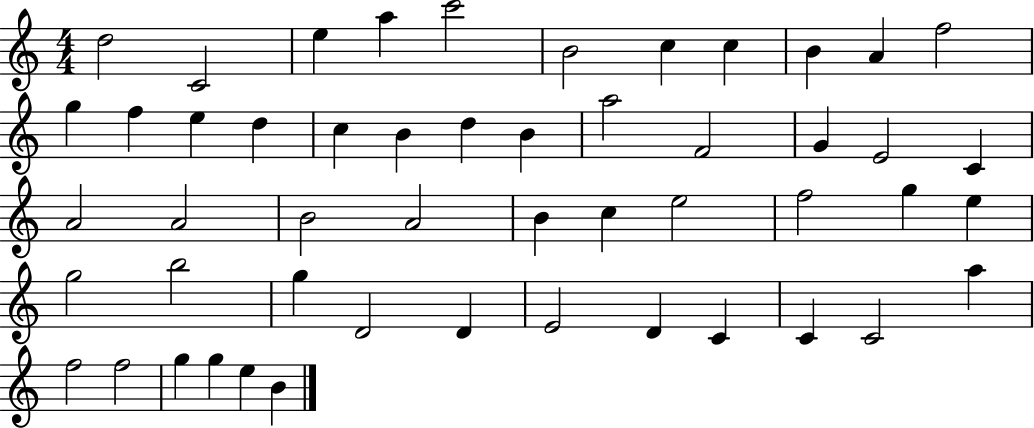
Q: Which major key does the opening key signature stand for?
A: C major